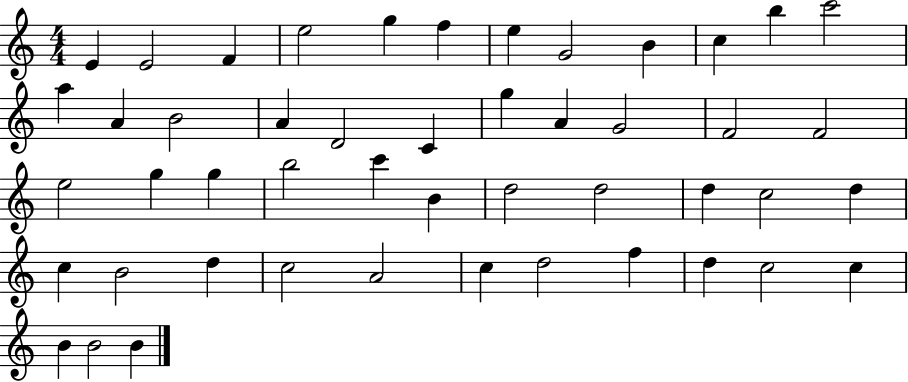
{
  \clef treble
  \numericTimeSignature
  \time 4/4
  \key c \major
  e'4 e'2 f'4 | e''2 g''4 f''4 | e''4 g'2 b'4 | c''4 b''4 c'''2 | \break a''4 a'4 b'2 | a'4 d'2 c'4 | g''4 a'4 g'2 | f'2 f'2 | \break e''2 g''4 g''4 | b''2 c'''4 b'4 | d''2 d''2 | d''4 c''2 d''4 | \break c''4 b'2 d''4 | c''2 a'2 | c''4 d''2 f''4 | d''4 c''2 c''4 | \break b'4 b'2 b'4 | \bar "|."
}